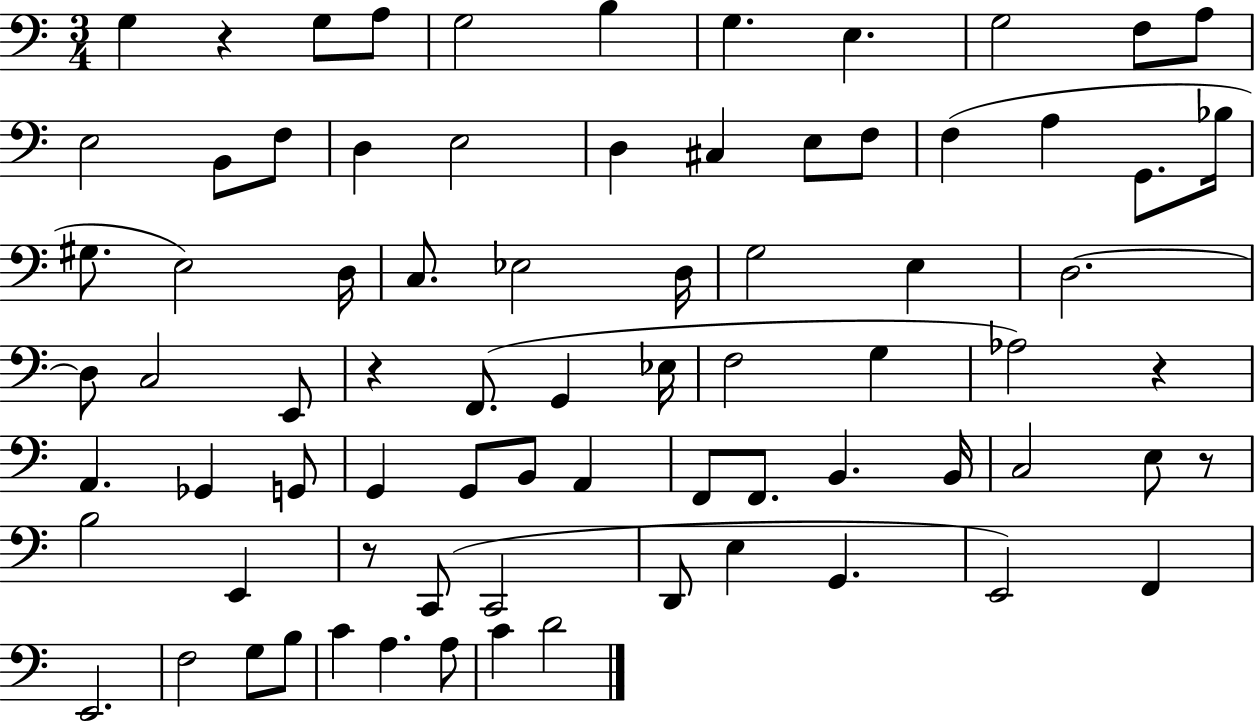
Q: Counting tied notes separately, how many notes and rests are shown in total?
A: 77